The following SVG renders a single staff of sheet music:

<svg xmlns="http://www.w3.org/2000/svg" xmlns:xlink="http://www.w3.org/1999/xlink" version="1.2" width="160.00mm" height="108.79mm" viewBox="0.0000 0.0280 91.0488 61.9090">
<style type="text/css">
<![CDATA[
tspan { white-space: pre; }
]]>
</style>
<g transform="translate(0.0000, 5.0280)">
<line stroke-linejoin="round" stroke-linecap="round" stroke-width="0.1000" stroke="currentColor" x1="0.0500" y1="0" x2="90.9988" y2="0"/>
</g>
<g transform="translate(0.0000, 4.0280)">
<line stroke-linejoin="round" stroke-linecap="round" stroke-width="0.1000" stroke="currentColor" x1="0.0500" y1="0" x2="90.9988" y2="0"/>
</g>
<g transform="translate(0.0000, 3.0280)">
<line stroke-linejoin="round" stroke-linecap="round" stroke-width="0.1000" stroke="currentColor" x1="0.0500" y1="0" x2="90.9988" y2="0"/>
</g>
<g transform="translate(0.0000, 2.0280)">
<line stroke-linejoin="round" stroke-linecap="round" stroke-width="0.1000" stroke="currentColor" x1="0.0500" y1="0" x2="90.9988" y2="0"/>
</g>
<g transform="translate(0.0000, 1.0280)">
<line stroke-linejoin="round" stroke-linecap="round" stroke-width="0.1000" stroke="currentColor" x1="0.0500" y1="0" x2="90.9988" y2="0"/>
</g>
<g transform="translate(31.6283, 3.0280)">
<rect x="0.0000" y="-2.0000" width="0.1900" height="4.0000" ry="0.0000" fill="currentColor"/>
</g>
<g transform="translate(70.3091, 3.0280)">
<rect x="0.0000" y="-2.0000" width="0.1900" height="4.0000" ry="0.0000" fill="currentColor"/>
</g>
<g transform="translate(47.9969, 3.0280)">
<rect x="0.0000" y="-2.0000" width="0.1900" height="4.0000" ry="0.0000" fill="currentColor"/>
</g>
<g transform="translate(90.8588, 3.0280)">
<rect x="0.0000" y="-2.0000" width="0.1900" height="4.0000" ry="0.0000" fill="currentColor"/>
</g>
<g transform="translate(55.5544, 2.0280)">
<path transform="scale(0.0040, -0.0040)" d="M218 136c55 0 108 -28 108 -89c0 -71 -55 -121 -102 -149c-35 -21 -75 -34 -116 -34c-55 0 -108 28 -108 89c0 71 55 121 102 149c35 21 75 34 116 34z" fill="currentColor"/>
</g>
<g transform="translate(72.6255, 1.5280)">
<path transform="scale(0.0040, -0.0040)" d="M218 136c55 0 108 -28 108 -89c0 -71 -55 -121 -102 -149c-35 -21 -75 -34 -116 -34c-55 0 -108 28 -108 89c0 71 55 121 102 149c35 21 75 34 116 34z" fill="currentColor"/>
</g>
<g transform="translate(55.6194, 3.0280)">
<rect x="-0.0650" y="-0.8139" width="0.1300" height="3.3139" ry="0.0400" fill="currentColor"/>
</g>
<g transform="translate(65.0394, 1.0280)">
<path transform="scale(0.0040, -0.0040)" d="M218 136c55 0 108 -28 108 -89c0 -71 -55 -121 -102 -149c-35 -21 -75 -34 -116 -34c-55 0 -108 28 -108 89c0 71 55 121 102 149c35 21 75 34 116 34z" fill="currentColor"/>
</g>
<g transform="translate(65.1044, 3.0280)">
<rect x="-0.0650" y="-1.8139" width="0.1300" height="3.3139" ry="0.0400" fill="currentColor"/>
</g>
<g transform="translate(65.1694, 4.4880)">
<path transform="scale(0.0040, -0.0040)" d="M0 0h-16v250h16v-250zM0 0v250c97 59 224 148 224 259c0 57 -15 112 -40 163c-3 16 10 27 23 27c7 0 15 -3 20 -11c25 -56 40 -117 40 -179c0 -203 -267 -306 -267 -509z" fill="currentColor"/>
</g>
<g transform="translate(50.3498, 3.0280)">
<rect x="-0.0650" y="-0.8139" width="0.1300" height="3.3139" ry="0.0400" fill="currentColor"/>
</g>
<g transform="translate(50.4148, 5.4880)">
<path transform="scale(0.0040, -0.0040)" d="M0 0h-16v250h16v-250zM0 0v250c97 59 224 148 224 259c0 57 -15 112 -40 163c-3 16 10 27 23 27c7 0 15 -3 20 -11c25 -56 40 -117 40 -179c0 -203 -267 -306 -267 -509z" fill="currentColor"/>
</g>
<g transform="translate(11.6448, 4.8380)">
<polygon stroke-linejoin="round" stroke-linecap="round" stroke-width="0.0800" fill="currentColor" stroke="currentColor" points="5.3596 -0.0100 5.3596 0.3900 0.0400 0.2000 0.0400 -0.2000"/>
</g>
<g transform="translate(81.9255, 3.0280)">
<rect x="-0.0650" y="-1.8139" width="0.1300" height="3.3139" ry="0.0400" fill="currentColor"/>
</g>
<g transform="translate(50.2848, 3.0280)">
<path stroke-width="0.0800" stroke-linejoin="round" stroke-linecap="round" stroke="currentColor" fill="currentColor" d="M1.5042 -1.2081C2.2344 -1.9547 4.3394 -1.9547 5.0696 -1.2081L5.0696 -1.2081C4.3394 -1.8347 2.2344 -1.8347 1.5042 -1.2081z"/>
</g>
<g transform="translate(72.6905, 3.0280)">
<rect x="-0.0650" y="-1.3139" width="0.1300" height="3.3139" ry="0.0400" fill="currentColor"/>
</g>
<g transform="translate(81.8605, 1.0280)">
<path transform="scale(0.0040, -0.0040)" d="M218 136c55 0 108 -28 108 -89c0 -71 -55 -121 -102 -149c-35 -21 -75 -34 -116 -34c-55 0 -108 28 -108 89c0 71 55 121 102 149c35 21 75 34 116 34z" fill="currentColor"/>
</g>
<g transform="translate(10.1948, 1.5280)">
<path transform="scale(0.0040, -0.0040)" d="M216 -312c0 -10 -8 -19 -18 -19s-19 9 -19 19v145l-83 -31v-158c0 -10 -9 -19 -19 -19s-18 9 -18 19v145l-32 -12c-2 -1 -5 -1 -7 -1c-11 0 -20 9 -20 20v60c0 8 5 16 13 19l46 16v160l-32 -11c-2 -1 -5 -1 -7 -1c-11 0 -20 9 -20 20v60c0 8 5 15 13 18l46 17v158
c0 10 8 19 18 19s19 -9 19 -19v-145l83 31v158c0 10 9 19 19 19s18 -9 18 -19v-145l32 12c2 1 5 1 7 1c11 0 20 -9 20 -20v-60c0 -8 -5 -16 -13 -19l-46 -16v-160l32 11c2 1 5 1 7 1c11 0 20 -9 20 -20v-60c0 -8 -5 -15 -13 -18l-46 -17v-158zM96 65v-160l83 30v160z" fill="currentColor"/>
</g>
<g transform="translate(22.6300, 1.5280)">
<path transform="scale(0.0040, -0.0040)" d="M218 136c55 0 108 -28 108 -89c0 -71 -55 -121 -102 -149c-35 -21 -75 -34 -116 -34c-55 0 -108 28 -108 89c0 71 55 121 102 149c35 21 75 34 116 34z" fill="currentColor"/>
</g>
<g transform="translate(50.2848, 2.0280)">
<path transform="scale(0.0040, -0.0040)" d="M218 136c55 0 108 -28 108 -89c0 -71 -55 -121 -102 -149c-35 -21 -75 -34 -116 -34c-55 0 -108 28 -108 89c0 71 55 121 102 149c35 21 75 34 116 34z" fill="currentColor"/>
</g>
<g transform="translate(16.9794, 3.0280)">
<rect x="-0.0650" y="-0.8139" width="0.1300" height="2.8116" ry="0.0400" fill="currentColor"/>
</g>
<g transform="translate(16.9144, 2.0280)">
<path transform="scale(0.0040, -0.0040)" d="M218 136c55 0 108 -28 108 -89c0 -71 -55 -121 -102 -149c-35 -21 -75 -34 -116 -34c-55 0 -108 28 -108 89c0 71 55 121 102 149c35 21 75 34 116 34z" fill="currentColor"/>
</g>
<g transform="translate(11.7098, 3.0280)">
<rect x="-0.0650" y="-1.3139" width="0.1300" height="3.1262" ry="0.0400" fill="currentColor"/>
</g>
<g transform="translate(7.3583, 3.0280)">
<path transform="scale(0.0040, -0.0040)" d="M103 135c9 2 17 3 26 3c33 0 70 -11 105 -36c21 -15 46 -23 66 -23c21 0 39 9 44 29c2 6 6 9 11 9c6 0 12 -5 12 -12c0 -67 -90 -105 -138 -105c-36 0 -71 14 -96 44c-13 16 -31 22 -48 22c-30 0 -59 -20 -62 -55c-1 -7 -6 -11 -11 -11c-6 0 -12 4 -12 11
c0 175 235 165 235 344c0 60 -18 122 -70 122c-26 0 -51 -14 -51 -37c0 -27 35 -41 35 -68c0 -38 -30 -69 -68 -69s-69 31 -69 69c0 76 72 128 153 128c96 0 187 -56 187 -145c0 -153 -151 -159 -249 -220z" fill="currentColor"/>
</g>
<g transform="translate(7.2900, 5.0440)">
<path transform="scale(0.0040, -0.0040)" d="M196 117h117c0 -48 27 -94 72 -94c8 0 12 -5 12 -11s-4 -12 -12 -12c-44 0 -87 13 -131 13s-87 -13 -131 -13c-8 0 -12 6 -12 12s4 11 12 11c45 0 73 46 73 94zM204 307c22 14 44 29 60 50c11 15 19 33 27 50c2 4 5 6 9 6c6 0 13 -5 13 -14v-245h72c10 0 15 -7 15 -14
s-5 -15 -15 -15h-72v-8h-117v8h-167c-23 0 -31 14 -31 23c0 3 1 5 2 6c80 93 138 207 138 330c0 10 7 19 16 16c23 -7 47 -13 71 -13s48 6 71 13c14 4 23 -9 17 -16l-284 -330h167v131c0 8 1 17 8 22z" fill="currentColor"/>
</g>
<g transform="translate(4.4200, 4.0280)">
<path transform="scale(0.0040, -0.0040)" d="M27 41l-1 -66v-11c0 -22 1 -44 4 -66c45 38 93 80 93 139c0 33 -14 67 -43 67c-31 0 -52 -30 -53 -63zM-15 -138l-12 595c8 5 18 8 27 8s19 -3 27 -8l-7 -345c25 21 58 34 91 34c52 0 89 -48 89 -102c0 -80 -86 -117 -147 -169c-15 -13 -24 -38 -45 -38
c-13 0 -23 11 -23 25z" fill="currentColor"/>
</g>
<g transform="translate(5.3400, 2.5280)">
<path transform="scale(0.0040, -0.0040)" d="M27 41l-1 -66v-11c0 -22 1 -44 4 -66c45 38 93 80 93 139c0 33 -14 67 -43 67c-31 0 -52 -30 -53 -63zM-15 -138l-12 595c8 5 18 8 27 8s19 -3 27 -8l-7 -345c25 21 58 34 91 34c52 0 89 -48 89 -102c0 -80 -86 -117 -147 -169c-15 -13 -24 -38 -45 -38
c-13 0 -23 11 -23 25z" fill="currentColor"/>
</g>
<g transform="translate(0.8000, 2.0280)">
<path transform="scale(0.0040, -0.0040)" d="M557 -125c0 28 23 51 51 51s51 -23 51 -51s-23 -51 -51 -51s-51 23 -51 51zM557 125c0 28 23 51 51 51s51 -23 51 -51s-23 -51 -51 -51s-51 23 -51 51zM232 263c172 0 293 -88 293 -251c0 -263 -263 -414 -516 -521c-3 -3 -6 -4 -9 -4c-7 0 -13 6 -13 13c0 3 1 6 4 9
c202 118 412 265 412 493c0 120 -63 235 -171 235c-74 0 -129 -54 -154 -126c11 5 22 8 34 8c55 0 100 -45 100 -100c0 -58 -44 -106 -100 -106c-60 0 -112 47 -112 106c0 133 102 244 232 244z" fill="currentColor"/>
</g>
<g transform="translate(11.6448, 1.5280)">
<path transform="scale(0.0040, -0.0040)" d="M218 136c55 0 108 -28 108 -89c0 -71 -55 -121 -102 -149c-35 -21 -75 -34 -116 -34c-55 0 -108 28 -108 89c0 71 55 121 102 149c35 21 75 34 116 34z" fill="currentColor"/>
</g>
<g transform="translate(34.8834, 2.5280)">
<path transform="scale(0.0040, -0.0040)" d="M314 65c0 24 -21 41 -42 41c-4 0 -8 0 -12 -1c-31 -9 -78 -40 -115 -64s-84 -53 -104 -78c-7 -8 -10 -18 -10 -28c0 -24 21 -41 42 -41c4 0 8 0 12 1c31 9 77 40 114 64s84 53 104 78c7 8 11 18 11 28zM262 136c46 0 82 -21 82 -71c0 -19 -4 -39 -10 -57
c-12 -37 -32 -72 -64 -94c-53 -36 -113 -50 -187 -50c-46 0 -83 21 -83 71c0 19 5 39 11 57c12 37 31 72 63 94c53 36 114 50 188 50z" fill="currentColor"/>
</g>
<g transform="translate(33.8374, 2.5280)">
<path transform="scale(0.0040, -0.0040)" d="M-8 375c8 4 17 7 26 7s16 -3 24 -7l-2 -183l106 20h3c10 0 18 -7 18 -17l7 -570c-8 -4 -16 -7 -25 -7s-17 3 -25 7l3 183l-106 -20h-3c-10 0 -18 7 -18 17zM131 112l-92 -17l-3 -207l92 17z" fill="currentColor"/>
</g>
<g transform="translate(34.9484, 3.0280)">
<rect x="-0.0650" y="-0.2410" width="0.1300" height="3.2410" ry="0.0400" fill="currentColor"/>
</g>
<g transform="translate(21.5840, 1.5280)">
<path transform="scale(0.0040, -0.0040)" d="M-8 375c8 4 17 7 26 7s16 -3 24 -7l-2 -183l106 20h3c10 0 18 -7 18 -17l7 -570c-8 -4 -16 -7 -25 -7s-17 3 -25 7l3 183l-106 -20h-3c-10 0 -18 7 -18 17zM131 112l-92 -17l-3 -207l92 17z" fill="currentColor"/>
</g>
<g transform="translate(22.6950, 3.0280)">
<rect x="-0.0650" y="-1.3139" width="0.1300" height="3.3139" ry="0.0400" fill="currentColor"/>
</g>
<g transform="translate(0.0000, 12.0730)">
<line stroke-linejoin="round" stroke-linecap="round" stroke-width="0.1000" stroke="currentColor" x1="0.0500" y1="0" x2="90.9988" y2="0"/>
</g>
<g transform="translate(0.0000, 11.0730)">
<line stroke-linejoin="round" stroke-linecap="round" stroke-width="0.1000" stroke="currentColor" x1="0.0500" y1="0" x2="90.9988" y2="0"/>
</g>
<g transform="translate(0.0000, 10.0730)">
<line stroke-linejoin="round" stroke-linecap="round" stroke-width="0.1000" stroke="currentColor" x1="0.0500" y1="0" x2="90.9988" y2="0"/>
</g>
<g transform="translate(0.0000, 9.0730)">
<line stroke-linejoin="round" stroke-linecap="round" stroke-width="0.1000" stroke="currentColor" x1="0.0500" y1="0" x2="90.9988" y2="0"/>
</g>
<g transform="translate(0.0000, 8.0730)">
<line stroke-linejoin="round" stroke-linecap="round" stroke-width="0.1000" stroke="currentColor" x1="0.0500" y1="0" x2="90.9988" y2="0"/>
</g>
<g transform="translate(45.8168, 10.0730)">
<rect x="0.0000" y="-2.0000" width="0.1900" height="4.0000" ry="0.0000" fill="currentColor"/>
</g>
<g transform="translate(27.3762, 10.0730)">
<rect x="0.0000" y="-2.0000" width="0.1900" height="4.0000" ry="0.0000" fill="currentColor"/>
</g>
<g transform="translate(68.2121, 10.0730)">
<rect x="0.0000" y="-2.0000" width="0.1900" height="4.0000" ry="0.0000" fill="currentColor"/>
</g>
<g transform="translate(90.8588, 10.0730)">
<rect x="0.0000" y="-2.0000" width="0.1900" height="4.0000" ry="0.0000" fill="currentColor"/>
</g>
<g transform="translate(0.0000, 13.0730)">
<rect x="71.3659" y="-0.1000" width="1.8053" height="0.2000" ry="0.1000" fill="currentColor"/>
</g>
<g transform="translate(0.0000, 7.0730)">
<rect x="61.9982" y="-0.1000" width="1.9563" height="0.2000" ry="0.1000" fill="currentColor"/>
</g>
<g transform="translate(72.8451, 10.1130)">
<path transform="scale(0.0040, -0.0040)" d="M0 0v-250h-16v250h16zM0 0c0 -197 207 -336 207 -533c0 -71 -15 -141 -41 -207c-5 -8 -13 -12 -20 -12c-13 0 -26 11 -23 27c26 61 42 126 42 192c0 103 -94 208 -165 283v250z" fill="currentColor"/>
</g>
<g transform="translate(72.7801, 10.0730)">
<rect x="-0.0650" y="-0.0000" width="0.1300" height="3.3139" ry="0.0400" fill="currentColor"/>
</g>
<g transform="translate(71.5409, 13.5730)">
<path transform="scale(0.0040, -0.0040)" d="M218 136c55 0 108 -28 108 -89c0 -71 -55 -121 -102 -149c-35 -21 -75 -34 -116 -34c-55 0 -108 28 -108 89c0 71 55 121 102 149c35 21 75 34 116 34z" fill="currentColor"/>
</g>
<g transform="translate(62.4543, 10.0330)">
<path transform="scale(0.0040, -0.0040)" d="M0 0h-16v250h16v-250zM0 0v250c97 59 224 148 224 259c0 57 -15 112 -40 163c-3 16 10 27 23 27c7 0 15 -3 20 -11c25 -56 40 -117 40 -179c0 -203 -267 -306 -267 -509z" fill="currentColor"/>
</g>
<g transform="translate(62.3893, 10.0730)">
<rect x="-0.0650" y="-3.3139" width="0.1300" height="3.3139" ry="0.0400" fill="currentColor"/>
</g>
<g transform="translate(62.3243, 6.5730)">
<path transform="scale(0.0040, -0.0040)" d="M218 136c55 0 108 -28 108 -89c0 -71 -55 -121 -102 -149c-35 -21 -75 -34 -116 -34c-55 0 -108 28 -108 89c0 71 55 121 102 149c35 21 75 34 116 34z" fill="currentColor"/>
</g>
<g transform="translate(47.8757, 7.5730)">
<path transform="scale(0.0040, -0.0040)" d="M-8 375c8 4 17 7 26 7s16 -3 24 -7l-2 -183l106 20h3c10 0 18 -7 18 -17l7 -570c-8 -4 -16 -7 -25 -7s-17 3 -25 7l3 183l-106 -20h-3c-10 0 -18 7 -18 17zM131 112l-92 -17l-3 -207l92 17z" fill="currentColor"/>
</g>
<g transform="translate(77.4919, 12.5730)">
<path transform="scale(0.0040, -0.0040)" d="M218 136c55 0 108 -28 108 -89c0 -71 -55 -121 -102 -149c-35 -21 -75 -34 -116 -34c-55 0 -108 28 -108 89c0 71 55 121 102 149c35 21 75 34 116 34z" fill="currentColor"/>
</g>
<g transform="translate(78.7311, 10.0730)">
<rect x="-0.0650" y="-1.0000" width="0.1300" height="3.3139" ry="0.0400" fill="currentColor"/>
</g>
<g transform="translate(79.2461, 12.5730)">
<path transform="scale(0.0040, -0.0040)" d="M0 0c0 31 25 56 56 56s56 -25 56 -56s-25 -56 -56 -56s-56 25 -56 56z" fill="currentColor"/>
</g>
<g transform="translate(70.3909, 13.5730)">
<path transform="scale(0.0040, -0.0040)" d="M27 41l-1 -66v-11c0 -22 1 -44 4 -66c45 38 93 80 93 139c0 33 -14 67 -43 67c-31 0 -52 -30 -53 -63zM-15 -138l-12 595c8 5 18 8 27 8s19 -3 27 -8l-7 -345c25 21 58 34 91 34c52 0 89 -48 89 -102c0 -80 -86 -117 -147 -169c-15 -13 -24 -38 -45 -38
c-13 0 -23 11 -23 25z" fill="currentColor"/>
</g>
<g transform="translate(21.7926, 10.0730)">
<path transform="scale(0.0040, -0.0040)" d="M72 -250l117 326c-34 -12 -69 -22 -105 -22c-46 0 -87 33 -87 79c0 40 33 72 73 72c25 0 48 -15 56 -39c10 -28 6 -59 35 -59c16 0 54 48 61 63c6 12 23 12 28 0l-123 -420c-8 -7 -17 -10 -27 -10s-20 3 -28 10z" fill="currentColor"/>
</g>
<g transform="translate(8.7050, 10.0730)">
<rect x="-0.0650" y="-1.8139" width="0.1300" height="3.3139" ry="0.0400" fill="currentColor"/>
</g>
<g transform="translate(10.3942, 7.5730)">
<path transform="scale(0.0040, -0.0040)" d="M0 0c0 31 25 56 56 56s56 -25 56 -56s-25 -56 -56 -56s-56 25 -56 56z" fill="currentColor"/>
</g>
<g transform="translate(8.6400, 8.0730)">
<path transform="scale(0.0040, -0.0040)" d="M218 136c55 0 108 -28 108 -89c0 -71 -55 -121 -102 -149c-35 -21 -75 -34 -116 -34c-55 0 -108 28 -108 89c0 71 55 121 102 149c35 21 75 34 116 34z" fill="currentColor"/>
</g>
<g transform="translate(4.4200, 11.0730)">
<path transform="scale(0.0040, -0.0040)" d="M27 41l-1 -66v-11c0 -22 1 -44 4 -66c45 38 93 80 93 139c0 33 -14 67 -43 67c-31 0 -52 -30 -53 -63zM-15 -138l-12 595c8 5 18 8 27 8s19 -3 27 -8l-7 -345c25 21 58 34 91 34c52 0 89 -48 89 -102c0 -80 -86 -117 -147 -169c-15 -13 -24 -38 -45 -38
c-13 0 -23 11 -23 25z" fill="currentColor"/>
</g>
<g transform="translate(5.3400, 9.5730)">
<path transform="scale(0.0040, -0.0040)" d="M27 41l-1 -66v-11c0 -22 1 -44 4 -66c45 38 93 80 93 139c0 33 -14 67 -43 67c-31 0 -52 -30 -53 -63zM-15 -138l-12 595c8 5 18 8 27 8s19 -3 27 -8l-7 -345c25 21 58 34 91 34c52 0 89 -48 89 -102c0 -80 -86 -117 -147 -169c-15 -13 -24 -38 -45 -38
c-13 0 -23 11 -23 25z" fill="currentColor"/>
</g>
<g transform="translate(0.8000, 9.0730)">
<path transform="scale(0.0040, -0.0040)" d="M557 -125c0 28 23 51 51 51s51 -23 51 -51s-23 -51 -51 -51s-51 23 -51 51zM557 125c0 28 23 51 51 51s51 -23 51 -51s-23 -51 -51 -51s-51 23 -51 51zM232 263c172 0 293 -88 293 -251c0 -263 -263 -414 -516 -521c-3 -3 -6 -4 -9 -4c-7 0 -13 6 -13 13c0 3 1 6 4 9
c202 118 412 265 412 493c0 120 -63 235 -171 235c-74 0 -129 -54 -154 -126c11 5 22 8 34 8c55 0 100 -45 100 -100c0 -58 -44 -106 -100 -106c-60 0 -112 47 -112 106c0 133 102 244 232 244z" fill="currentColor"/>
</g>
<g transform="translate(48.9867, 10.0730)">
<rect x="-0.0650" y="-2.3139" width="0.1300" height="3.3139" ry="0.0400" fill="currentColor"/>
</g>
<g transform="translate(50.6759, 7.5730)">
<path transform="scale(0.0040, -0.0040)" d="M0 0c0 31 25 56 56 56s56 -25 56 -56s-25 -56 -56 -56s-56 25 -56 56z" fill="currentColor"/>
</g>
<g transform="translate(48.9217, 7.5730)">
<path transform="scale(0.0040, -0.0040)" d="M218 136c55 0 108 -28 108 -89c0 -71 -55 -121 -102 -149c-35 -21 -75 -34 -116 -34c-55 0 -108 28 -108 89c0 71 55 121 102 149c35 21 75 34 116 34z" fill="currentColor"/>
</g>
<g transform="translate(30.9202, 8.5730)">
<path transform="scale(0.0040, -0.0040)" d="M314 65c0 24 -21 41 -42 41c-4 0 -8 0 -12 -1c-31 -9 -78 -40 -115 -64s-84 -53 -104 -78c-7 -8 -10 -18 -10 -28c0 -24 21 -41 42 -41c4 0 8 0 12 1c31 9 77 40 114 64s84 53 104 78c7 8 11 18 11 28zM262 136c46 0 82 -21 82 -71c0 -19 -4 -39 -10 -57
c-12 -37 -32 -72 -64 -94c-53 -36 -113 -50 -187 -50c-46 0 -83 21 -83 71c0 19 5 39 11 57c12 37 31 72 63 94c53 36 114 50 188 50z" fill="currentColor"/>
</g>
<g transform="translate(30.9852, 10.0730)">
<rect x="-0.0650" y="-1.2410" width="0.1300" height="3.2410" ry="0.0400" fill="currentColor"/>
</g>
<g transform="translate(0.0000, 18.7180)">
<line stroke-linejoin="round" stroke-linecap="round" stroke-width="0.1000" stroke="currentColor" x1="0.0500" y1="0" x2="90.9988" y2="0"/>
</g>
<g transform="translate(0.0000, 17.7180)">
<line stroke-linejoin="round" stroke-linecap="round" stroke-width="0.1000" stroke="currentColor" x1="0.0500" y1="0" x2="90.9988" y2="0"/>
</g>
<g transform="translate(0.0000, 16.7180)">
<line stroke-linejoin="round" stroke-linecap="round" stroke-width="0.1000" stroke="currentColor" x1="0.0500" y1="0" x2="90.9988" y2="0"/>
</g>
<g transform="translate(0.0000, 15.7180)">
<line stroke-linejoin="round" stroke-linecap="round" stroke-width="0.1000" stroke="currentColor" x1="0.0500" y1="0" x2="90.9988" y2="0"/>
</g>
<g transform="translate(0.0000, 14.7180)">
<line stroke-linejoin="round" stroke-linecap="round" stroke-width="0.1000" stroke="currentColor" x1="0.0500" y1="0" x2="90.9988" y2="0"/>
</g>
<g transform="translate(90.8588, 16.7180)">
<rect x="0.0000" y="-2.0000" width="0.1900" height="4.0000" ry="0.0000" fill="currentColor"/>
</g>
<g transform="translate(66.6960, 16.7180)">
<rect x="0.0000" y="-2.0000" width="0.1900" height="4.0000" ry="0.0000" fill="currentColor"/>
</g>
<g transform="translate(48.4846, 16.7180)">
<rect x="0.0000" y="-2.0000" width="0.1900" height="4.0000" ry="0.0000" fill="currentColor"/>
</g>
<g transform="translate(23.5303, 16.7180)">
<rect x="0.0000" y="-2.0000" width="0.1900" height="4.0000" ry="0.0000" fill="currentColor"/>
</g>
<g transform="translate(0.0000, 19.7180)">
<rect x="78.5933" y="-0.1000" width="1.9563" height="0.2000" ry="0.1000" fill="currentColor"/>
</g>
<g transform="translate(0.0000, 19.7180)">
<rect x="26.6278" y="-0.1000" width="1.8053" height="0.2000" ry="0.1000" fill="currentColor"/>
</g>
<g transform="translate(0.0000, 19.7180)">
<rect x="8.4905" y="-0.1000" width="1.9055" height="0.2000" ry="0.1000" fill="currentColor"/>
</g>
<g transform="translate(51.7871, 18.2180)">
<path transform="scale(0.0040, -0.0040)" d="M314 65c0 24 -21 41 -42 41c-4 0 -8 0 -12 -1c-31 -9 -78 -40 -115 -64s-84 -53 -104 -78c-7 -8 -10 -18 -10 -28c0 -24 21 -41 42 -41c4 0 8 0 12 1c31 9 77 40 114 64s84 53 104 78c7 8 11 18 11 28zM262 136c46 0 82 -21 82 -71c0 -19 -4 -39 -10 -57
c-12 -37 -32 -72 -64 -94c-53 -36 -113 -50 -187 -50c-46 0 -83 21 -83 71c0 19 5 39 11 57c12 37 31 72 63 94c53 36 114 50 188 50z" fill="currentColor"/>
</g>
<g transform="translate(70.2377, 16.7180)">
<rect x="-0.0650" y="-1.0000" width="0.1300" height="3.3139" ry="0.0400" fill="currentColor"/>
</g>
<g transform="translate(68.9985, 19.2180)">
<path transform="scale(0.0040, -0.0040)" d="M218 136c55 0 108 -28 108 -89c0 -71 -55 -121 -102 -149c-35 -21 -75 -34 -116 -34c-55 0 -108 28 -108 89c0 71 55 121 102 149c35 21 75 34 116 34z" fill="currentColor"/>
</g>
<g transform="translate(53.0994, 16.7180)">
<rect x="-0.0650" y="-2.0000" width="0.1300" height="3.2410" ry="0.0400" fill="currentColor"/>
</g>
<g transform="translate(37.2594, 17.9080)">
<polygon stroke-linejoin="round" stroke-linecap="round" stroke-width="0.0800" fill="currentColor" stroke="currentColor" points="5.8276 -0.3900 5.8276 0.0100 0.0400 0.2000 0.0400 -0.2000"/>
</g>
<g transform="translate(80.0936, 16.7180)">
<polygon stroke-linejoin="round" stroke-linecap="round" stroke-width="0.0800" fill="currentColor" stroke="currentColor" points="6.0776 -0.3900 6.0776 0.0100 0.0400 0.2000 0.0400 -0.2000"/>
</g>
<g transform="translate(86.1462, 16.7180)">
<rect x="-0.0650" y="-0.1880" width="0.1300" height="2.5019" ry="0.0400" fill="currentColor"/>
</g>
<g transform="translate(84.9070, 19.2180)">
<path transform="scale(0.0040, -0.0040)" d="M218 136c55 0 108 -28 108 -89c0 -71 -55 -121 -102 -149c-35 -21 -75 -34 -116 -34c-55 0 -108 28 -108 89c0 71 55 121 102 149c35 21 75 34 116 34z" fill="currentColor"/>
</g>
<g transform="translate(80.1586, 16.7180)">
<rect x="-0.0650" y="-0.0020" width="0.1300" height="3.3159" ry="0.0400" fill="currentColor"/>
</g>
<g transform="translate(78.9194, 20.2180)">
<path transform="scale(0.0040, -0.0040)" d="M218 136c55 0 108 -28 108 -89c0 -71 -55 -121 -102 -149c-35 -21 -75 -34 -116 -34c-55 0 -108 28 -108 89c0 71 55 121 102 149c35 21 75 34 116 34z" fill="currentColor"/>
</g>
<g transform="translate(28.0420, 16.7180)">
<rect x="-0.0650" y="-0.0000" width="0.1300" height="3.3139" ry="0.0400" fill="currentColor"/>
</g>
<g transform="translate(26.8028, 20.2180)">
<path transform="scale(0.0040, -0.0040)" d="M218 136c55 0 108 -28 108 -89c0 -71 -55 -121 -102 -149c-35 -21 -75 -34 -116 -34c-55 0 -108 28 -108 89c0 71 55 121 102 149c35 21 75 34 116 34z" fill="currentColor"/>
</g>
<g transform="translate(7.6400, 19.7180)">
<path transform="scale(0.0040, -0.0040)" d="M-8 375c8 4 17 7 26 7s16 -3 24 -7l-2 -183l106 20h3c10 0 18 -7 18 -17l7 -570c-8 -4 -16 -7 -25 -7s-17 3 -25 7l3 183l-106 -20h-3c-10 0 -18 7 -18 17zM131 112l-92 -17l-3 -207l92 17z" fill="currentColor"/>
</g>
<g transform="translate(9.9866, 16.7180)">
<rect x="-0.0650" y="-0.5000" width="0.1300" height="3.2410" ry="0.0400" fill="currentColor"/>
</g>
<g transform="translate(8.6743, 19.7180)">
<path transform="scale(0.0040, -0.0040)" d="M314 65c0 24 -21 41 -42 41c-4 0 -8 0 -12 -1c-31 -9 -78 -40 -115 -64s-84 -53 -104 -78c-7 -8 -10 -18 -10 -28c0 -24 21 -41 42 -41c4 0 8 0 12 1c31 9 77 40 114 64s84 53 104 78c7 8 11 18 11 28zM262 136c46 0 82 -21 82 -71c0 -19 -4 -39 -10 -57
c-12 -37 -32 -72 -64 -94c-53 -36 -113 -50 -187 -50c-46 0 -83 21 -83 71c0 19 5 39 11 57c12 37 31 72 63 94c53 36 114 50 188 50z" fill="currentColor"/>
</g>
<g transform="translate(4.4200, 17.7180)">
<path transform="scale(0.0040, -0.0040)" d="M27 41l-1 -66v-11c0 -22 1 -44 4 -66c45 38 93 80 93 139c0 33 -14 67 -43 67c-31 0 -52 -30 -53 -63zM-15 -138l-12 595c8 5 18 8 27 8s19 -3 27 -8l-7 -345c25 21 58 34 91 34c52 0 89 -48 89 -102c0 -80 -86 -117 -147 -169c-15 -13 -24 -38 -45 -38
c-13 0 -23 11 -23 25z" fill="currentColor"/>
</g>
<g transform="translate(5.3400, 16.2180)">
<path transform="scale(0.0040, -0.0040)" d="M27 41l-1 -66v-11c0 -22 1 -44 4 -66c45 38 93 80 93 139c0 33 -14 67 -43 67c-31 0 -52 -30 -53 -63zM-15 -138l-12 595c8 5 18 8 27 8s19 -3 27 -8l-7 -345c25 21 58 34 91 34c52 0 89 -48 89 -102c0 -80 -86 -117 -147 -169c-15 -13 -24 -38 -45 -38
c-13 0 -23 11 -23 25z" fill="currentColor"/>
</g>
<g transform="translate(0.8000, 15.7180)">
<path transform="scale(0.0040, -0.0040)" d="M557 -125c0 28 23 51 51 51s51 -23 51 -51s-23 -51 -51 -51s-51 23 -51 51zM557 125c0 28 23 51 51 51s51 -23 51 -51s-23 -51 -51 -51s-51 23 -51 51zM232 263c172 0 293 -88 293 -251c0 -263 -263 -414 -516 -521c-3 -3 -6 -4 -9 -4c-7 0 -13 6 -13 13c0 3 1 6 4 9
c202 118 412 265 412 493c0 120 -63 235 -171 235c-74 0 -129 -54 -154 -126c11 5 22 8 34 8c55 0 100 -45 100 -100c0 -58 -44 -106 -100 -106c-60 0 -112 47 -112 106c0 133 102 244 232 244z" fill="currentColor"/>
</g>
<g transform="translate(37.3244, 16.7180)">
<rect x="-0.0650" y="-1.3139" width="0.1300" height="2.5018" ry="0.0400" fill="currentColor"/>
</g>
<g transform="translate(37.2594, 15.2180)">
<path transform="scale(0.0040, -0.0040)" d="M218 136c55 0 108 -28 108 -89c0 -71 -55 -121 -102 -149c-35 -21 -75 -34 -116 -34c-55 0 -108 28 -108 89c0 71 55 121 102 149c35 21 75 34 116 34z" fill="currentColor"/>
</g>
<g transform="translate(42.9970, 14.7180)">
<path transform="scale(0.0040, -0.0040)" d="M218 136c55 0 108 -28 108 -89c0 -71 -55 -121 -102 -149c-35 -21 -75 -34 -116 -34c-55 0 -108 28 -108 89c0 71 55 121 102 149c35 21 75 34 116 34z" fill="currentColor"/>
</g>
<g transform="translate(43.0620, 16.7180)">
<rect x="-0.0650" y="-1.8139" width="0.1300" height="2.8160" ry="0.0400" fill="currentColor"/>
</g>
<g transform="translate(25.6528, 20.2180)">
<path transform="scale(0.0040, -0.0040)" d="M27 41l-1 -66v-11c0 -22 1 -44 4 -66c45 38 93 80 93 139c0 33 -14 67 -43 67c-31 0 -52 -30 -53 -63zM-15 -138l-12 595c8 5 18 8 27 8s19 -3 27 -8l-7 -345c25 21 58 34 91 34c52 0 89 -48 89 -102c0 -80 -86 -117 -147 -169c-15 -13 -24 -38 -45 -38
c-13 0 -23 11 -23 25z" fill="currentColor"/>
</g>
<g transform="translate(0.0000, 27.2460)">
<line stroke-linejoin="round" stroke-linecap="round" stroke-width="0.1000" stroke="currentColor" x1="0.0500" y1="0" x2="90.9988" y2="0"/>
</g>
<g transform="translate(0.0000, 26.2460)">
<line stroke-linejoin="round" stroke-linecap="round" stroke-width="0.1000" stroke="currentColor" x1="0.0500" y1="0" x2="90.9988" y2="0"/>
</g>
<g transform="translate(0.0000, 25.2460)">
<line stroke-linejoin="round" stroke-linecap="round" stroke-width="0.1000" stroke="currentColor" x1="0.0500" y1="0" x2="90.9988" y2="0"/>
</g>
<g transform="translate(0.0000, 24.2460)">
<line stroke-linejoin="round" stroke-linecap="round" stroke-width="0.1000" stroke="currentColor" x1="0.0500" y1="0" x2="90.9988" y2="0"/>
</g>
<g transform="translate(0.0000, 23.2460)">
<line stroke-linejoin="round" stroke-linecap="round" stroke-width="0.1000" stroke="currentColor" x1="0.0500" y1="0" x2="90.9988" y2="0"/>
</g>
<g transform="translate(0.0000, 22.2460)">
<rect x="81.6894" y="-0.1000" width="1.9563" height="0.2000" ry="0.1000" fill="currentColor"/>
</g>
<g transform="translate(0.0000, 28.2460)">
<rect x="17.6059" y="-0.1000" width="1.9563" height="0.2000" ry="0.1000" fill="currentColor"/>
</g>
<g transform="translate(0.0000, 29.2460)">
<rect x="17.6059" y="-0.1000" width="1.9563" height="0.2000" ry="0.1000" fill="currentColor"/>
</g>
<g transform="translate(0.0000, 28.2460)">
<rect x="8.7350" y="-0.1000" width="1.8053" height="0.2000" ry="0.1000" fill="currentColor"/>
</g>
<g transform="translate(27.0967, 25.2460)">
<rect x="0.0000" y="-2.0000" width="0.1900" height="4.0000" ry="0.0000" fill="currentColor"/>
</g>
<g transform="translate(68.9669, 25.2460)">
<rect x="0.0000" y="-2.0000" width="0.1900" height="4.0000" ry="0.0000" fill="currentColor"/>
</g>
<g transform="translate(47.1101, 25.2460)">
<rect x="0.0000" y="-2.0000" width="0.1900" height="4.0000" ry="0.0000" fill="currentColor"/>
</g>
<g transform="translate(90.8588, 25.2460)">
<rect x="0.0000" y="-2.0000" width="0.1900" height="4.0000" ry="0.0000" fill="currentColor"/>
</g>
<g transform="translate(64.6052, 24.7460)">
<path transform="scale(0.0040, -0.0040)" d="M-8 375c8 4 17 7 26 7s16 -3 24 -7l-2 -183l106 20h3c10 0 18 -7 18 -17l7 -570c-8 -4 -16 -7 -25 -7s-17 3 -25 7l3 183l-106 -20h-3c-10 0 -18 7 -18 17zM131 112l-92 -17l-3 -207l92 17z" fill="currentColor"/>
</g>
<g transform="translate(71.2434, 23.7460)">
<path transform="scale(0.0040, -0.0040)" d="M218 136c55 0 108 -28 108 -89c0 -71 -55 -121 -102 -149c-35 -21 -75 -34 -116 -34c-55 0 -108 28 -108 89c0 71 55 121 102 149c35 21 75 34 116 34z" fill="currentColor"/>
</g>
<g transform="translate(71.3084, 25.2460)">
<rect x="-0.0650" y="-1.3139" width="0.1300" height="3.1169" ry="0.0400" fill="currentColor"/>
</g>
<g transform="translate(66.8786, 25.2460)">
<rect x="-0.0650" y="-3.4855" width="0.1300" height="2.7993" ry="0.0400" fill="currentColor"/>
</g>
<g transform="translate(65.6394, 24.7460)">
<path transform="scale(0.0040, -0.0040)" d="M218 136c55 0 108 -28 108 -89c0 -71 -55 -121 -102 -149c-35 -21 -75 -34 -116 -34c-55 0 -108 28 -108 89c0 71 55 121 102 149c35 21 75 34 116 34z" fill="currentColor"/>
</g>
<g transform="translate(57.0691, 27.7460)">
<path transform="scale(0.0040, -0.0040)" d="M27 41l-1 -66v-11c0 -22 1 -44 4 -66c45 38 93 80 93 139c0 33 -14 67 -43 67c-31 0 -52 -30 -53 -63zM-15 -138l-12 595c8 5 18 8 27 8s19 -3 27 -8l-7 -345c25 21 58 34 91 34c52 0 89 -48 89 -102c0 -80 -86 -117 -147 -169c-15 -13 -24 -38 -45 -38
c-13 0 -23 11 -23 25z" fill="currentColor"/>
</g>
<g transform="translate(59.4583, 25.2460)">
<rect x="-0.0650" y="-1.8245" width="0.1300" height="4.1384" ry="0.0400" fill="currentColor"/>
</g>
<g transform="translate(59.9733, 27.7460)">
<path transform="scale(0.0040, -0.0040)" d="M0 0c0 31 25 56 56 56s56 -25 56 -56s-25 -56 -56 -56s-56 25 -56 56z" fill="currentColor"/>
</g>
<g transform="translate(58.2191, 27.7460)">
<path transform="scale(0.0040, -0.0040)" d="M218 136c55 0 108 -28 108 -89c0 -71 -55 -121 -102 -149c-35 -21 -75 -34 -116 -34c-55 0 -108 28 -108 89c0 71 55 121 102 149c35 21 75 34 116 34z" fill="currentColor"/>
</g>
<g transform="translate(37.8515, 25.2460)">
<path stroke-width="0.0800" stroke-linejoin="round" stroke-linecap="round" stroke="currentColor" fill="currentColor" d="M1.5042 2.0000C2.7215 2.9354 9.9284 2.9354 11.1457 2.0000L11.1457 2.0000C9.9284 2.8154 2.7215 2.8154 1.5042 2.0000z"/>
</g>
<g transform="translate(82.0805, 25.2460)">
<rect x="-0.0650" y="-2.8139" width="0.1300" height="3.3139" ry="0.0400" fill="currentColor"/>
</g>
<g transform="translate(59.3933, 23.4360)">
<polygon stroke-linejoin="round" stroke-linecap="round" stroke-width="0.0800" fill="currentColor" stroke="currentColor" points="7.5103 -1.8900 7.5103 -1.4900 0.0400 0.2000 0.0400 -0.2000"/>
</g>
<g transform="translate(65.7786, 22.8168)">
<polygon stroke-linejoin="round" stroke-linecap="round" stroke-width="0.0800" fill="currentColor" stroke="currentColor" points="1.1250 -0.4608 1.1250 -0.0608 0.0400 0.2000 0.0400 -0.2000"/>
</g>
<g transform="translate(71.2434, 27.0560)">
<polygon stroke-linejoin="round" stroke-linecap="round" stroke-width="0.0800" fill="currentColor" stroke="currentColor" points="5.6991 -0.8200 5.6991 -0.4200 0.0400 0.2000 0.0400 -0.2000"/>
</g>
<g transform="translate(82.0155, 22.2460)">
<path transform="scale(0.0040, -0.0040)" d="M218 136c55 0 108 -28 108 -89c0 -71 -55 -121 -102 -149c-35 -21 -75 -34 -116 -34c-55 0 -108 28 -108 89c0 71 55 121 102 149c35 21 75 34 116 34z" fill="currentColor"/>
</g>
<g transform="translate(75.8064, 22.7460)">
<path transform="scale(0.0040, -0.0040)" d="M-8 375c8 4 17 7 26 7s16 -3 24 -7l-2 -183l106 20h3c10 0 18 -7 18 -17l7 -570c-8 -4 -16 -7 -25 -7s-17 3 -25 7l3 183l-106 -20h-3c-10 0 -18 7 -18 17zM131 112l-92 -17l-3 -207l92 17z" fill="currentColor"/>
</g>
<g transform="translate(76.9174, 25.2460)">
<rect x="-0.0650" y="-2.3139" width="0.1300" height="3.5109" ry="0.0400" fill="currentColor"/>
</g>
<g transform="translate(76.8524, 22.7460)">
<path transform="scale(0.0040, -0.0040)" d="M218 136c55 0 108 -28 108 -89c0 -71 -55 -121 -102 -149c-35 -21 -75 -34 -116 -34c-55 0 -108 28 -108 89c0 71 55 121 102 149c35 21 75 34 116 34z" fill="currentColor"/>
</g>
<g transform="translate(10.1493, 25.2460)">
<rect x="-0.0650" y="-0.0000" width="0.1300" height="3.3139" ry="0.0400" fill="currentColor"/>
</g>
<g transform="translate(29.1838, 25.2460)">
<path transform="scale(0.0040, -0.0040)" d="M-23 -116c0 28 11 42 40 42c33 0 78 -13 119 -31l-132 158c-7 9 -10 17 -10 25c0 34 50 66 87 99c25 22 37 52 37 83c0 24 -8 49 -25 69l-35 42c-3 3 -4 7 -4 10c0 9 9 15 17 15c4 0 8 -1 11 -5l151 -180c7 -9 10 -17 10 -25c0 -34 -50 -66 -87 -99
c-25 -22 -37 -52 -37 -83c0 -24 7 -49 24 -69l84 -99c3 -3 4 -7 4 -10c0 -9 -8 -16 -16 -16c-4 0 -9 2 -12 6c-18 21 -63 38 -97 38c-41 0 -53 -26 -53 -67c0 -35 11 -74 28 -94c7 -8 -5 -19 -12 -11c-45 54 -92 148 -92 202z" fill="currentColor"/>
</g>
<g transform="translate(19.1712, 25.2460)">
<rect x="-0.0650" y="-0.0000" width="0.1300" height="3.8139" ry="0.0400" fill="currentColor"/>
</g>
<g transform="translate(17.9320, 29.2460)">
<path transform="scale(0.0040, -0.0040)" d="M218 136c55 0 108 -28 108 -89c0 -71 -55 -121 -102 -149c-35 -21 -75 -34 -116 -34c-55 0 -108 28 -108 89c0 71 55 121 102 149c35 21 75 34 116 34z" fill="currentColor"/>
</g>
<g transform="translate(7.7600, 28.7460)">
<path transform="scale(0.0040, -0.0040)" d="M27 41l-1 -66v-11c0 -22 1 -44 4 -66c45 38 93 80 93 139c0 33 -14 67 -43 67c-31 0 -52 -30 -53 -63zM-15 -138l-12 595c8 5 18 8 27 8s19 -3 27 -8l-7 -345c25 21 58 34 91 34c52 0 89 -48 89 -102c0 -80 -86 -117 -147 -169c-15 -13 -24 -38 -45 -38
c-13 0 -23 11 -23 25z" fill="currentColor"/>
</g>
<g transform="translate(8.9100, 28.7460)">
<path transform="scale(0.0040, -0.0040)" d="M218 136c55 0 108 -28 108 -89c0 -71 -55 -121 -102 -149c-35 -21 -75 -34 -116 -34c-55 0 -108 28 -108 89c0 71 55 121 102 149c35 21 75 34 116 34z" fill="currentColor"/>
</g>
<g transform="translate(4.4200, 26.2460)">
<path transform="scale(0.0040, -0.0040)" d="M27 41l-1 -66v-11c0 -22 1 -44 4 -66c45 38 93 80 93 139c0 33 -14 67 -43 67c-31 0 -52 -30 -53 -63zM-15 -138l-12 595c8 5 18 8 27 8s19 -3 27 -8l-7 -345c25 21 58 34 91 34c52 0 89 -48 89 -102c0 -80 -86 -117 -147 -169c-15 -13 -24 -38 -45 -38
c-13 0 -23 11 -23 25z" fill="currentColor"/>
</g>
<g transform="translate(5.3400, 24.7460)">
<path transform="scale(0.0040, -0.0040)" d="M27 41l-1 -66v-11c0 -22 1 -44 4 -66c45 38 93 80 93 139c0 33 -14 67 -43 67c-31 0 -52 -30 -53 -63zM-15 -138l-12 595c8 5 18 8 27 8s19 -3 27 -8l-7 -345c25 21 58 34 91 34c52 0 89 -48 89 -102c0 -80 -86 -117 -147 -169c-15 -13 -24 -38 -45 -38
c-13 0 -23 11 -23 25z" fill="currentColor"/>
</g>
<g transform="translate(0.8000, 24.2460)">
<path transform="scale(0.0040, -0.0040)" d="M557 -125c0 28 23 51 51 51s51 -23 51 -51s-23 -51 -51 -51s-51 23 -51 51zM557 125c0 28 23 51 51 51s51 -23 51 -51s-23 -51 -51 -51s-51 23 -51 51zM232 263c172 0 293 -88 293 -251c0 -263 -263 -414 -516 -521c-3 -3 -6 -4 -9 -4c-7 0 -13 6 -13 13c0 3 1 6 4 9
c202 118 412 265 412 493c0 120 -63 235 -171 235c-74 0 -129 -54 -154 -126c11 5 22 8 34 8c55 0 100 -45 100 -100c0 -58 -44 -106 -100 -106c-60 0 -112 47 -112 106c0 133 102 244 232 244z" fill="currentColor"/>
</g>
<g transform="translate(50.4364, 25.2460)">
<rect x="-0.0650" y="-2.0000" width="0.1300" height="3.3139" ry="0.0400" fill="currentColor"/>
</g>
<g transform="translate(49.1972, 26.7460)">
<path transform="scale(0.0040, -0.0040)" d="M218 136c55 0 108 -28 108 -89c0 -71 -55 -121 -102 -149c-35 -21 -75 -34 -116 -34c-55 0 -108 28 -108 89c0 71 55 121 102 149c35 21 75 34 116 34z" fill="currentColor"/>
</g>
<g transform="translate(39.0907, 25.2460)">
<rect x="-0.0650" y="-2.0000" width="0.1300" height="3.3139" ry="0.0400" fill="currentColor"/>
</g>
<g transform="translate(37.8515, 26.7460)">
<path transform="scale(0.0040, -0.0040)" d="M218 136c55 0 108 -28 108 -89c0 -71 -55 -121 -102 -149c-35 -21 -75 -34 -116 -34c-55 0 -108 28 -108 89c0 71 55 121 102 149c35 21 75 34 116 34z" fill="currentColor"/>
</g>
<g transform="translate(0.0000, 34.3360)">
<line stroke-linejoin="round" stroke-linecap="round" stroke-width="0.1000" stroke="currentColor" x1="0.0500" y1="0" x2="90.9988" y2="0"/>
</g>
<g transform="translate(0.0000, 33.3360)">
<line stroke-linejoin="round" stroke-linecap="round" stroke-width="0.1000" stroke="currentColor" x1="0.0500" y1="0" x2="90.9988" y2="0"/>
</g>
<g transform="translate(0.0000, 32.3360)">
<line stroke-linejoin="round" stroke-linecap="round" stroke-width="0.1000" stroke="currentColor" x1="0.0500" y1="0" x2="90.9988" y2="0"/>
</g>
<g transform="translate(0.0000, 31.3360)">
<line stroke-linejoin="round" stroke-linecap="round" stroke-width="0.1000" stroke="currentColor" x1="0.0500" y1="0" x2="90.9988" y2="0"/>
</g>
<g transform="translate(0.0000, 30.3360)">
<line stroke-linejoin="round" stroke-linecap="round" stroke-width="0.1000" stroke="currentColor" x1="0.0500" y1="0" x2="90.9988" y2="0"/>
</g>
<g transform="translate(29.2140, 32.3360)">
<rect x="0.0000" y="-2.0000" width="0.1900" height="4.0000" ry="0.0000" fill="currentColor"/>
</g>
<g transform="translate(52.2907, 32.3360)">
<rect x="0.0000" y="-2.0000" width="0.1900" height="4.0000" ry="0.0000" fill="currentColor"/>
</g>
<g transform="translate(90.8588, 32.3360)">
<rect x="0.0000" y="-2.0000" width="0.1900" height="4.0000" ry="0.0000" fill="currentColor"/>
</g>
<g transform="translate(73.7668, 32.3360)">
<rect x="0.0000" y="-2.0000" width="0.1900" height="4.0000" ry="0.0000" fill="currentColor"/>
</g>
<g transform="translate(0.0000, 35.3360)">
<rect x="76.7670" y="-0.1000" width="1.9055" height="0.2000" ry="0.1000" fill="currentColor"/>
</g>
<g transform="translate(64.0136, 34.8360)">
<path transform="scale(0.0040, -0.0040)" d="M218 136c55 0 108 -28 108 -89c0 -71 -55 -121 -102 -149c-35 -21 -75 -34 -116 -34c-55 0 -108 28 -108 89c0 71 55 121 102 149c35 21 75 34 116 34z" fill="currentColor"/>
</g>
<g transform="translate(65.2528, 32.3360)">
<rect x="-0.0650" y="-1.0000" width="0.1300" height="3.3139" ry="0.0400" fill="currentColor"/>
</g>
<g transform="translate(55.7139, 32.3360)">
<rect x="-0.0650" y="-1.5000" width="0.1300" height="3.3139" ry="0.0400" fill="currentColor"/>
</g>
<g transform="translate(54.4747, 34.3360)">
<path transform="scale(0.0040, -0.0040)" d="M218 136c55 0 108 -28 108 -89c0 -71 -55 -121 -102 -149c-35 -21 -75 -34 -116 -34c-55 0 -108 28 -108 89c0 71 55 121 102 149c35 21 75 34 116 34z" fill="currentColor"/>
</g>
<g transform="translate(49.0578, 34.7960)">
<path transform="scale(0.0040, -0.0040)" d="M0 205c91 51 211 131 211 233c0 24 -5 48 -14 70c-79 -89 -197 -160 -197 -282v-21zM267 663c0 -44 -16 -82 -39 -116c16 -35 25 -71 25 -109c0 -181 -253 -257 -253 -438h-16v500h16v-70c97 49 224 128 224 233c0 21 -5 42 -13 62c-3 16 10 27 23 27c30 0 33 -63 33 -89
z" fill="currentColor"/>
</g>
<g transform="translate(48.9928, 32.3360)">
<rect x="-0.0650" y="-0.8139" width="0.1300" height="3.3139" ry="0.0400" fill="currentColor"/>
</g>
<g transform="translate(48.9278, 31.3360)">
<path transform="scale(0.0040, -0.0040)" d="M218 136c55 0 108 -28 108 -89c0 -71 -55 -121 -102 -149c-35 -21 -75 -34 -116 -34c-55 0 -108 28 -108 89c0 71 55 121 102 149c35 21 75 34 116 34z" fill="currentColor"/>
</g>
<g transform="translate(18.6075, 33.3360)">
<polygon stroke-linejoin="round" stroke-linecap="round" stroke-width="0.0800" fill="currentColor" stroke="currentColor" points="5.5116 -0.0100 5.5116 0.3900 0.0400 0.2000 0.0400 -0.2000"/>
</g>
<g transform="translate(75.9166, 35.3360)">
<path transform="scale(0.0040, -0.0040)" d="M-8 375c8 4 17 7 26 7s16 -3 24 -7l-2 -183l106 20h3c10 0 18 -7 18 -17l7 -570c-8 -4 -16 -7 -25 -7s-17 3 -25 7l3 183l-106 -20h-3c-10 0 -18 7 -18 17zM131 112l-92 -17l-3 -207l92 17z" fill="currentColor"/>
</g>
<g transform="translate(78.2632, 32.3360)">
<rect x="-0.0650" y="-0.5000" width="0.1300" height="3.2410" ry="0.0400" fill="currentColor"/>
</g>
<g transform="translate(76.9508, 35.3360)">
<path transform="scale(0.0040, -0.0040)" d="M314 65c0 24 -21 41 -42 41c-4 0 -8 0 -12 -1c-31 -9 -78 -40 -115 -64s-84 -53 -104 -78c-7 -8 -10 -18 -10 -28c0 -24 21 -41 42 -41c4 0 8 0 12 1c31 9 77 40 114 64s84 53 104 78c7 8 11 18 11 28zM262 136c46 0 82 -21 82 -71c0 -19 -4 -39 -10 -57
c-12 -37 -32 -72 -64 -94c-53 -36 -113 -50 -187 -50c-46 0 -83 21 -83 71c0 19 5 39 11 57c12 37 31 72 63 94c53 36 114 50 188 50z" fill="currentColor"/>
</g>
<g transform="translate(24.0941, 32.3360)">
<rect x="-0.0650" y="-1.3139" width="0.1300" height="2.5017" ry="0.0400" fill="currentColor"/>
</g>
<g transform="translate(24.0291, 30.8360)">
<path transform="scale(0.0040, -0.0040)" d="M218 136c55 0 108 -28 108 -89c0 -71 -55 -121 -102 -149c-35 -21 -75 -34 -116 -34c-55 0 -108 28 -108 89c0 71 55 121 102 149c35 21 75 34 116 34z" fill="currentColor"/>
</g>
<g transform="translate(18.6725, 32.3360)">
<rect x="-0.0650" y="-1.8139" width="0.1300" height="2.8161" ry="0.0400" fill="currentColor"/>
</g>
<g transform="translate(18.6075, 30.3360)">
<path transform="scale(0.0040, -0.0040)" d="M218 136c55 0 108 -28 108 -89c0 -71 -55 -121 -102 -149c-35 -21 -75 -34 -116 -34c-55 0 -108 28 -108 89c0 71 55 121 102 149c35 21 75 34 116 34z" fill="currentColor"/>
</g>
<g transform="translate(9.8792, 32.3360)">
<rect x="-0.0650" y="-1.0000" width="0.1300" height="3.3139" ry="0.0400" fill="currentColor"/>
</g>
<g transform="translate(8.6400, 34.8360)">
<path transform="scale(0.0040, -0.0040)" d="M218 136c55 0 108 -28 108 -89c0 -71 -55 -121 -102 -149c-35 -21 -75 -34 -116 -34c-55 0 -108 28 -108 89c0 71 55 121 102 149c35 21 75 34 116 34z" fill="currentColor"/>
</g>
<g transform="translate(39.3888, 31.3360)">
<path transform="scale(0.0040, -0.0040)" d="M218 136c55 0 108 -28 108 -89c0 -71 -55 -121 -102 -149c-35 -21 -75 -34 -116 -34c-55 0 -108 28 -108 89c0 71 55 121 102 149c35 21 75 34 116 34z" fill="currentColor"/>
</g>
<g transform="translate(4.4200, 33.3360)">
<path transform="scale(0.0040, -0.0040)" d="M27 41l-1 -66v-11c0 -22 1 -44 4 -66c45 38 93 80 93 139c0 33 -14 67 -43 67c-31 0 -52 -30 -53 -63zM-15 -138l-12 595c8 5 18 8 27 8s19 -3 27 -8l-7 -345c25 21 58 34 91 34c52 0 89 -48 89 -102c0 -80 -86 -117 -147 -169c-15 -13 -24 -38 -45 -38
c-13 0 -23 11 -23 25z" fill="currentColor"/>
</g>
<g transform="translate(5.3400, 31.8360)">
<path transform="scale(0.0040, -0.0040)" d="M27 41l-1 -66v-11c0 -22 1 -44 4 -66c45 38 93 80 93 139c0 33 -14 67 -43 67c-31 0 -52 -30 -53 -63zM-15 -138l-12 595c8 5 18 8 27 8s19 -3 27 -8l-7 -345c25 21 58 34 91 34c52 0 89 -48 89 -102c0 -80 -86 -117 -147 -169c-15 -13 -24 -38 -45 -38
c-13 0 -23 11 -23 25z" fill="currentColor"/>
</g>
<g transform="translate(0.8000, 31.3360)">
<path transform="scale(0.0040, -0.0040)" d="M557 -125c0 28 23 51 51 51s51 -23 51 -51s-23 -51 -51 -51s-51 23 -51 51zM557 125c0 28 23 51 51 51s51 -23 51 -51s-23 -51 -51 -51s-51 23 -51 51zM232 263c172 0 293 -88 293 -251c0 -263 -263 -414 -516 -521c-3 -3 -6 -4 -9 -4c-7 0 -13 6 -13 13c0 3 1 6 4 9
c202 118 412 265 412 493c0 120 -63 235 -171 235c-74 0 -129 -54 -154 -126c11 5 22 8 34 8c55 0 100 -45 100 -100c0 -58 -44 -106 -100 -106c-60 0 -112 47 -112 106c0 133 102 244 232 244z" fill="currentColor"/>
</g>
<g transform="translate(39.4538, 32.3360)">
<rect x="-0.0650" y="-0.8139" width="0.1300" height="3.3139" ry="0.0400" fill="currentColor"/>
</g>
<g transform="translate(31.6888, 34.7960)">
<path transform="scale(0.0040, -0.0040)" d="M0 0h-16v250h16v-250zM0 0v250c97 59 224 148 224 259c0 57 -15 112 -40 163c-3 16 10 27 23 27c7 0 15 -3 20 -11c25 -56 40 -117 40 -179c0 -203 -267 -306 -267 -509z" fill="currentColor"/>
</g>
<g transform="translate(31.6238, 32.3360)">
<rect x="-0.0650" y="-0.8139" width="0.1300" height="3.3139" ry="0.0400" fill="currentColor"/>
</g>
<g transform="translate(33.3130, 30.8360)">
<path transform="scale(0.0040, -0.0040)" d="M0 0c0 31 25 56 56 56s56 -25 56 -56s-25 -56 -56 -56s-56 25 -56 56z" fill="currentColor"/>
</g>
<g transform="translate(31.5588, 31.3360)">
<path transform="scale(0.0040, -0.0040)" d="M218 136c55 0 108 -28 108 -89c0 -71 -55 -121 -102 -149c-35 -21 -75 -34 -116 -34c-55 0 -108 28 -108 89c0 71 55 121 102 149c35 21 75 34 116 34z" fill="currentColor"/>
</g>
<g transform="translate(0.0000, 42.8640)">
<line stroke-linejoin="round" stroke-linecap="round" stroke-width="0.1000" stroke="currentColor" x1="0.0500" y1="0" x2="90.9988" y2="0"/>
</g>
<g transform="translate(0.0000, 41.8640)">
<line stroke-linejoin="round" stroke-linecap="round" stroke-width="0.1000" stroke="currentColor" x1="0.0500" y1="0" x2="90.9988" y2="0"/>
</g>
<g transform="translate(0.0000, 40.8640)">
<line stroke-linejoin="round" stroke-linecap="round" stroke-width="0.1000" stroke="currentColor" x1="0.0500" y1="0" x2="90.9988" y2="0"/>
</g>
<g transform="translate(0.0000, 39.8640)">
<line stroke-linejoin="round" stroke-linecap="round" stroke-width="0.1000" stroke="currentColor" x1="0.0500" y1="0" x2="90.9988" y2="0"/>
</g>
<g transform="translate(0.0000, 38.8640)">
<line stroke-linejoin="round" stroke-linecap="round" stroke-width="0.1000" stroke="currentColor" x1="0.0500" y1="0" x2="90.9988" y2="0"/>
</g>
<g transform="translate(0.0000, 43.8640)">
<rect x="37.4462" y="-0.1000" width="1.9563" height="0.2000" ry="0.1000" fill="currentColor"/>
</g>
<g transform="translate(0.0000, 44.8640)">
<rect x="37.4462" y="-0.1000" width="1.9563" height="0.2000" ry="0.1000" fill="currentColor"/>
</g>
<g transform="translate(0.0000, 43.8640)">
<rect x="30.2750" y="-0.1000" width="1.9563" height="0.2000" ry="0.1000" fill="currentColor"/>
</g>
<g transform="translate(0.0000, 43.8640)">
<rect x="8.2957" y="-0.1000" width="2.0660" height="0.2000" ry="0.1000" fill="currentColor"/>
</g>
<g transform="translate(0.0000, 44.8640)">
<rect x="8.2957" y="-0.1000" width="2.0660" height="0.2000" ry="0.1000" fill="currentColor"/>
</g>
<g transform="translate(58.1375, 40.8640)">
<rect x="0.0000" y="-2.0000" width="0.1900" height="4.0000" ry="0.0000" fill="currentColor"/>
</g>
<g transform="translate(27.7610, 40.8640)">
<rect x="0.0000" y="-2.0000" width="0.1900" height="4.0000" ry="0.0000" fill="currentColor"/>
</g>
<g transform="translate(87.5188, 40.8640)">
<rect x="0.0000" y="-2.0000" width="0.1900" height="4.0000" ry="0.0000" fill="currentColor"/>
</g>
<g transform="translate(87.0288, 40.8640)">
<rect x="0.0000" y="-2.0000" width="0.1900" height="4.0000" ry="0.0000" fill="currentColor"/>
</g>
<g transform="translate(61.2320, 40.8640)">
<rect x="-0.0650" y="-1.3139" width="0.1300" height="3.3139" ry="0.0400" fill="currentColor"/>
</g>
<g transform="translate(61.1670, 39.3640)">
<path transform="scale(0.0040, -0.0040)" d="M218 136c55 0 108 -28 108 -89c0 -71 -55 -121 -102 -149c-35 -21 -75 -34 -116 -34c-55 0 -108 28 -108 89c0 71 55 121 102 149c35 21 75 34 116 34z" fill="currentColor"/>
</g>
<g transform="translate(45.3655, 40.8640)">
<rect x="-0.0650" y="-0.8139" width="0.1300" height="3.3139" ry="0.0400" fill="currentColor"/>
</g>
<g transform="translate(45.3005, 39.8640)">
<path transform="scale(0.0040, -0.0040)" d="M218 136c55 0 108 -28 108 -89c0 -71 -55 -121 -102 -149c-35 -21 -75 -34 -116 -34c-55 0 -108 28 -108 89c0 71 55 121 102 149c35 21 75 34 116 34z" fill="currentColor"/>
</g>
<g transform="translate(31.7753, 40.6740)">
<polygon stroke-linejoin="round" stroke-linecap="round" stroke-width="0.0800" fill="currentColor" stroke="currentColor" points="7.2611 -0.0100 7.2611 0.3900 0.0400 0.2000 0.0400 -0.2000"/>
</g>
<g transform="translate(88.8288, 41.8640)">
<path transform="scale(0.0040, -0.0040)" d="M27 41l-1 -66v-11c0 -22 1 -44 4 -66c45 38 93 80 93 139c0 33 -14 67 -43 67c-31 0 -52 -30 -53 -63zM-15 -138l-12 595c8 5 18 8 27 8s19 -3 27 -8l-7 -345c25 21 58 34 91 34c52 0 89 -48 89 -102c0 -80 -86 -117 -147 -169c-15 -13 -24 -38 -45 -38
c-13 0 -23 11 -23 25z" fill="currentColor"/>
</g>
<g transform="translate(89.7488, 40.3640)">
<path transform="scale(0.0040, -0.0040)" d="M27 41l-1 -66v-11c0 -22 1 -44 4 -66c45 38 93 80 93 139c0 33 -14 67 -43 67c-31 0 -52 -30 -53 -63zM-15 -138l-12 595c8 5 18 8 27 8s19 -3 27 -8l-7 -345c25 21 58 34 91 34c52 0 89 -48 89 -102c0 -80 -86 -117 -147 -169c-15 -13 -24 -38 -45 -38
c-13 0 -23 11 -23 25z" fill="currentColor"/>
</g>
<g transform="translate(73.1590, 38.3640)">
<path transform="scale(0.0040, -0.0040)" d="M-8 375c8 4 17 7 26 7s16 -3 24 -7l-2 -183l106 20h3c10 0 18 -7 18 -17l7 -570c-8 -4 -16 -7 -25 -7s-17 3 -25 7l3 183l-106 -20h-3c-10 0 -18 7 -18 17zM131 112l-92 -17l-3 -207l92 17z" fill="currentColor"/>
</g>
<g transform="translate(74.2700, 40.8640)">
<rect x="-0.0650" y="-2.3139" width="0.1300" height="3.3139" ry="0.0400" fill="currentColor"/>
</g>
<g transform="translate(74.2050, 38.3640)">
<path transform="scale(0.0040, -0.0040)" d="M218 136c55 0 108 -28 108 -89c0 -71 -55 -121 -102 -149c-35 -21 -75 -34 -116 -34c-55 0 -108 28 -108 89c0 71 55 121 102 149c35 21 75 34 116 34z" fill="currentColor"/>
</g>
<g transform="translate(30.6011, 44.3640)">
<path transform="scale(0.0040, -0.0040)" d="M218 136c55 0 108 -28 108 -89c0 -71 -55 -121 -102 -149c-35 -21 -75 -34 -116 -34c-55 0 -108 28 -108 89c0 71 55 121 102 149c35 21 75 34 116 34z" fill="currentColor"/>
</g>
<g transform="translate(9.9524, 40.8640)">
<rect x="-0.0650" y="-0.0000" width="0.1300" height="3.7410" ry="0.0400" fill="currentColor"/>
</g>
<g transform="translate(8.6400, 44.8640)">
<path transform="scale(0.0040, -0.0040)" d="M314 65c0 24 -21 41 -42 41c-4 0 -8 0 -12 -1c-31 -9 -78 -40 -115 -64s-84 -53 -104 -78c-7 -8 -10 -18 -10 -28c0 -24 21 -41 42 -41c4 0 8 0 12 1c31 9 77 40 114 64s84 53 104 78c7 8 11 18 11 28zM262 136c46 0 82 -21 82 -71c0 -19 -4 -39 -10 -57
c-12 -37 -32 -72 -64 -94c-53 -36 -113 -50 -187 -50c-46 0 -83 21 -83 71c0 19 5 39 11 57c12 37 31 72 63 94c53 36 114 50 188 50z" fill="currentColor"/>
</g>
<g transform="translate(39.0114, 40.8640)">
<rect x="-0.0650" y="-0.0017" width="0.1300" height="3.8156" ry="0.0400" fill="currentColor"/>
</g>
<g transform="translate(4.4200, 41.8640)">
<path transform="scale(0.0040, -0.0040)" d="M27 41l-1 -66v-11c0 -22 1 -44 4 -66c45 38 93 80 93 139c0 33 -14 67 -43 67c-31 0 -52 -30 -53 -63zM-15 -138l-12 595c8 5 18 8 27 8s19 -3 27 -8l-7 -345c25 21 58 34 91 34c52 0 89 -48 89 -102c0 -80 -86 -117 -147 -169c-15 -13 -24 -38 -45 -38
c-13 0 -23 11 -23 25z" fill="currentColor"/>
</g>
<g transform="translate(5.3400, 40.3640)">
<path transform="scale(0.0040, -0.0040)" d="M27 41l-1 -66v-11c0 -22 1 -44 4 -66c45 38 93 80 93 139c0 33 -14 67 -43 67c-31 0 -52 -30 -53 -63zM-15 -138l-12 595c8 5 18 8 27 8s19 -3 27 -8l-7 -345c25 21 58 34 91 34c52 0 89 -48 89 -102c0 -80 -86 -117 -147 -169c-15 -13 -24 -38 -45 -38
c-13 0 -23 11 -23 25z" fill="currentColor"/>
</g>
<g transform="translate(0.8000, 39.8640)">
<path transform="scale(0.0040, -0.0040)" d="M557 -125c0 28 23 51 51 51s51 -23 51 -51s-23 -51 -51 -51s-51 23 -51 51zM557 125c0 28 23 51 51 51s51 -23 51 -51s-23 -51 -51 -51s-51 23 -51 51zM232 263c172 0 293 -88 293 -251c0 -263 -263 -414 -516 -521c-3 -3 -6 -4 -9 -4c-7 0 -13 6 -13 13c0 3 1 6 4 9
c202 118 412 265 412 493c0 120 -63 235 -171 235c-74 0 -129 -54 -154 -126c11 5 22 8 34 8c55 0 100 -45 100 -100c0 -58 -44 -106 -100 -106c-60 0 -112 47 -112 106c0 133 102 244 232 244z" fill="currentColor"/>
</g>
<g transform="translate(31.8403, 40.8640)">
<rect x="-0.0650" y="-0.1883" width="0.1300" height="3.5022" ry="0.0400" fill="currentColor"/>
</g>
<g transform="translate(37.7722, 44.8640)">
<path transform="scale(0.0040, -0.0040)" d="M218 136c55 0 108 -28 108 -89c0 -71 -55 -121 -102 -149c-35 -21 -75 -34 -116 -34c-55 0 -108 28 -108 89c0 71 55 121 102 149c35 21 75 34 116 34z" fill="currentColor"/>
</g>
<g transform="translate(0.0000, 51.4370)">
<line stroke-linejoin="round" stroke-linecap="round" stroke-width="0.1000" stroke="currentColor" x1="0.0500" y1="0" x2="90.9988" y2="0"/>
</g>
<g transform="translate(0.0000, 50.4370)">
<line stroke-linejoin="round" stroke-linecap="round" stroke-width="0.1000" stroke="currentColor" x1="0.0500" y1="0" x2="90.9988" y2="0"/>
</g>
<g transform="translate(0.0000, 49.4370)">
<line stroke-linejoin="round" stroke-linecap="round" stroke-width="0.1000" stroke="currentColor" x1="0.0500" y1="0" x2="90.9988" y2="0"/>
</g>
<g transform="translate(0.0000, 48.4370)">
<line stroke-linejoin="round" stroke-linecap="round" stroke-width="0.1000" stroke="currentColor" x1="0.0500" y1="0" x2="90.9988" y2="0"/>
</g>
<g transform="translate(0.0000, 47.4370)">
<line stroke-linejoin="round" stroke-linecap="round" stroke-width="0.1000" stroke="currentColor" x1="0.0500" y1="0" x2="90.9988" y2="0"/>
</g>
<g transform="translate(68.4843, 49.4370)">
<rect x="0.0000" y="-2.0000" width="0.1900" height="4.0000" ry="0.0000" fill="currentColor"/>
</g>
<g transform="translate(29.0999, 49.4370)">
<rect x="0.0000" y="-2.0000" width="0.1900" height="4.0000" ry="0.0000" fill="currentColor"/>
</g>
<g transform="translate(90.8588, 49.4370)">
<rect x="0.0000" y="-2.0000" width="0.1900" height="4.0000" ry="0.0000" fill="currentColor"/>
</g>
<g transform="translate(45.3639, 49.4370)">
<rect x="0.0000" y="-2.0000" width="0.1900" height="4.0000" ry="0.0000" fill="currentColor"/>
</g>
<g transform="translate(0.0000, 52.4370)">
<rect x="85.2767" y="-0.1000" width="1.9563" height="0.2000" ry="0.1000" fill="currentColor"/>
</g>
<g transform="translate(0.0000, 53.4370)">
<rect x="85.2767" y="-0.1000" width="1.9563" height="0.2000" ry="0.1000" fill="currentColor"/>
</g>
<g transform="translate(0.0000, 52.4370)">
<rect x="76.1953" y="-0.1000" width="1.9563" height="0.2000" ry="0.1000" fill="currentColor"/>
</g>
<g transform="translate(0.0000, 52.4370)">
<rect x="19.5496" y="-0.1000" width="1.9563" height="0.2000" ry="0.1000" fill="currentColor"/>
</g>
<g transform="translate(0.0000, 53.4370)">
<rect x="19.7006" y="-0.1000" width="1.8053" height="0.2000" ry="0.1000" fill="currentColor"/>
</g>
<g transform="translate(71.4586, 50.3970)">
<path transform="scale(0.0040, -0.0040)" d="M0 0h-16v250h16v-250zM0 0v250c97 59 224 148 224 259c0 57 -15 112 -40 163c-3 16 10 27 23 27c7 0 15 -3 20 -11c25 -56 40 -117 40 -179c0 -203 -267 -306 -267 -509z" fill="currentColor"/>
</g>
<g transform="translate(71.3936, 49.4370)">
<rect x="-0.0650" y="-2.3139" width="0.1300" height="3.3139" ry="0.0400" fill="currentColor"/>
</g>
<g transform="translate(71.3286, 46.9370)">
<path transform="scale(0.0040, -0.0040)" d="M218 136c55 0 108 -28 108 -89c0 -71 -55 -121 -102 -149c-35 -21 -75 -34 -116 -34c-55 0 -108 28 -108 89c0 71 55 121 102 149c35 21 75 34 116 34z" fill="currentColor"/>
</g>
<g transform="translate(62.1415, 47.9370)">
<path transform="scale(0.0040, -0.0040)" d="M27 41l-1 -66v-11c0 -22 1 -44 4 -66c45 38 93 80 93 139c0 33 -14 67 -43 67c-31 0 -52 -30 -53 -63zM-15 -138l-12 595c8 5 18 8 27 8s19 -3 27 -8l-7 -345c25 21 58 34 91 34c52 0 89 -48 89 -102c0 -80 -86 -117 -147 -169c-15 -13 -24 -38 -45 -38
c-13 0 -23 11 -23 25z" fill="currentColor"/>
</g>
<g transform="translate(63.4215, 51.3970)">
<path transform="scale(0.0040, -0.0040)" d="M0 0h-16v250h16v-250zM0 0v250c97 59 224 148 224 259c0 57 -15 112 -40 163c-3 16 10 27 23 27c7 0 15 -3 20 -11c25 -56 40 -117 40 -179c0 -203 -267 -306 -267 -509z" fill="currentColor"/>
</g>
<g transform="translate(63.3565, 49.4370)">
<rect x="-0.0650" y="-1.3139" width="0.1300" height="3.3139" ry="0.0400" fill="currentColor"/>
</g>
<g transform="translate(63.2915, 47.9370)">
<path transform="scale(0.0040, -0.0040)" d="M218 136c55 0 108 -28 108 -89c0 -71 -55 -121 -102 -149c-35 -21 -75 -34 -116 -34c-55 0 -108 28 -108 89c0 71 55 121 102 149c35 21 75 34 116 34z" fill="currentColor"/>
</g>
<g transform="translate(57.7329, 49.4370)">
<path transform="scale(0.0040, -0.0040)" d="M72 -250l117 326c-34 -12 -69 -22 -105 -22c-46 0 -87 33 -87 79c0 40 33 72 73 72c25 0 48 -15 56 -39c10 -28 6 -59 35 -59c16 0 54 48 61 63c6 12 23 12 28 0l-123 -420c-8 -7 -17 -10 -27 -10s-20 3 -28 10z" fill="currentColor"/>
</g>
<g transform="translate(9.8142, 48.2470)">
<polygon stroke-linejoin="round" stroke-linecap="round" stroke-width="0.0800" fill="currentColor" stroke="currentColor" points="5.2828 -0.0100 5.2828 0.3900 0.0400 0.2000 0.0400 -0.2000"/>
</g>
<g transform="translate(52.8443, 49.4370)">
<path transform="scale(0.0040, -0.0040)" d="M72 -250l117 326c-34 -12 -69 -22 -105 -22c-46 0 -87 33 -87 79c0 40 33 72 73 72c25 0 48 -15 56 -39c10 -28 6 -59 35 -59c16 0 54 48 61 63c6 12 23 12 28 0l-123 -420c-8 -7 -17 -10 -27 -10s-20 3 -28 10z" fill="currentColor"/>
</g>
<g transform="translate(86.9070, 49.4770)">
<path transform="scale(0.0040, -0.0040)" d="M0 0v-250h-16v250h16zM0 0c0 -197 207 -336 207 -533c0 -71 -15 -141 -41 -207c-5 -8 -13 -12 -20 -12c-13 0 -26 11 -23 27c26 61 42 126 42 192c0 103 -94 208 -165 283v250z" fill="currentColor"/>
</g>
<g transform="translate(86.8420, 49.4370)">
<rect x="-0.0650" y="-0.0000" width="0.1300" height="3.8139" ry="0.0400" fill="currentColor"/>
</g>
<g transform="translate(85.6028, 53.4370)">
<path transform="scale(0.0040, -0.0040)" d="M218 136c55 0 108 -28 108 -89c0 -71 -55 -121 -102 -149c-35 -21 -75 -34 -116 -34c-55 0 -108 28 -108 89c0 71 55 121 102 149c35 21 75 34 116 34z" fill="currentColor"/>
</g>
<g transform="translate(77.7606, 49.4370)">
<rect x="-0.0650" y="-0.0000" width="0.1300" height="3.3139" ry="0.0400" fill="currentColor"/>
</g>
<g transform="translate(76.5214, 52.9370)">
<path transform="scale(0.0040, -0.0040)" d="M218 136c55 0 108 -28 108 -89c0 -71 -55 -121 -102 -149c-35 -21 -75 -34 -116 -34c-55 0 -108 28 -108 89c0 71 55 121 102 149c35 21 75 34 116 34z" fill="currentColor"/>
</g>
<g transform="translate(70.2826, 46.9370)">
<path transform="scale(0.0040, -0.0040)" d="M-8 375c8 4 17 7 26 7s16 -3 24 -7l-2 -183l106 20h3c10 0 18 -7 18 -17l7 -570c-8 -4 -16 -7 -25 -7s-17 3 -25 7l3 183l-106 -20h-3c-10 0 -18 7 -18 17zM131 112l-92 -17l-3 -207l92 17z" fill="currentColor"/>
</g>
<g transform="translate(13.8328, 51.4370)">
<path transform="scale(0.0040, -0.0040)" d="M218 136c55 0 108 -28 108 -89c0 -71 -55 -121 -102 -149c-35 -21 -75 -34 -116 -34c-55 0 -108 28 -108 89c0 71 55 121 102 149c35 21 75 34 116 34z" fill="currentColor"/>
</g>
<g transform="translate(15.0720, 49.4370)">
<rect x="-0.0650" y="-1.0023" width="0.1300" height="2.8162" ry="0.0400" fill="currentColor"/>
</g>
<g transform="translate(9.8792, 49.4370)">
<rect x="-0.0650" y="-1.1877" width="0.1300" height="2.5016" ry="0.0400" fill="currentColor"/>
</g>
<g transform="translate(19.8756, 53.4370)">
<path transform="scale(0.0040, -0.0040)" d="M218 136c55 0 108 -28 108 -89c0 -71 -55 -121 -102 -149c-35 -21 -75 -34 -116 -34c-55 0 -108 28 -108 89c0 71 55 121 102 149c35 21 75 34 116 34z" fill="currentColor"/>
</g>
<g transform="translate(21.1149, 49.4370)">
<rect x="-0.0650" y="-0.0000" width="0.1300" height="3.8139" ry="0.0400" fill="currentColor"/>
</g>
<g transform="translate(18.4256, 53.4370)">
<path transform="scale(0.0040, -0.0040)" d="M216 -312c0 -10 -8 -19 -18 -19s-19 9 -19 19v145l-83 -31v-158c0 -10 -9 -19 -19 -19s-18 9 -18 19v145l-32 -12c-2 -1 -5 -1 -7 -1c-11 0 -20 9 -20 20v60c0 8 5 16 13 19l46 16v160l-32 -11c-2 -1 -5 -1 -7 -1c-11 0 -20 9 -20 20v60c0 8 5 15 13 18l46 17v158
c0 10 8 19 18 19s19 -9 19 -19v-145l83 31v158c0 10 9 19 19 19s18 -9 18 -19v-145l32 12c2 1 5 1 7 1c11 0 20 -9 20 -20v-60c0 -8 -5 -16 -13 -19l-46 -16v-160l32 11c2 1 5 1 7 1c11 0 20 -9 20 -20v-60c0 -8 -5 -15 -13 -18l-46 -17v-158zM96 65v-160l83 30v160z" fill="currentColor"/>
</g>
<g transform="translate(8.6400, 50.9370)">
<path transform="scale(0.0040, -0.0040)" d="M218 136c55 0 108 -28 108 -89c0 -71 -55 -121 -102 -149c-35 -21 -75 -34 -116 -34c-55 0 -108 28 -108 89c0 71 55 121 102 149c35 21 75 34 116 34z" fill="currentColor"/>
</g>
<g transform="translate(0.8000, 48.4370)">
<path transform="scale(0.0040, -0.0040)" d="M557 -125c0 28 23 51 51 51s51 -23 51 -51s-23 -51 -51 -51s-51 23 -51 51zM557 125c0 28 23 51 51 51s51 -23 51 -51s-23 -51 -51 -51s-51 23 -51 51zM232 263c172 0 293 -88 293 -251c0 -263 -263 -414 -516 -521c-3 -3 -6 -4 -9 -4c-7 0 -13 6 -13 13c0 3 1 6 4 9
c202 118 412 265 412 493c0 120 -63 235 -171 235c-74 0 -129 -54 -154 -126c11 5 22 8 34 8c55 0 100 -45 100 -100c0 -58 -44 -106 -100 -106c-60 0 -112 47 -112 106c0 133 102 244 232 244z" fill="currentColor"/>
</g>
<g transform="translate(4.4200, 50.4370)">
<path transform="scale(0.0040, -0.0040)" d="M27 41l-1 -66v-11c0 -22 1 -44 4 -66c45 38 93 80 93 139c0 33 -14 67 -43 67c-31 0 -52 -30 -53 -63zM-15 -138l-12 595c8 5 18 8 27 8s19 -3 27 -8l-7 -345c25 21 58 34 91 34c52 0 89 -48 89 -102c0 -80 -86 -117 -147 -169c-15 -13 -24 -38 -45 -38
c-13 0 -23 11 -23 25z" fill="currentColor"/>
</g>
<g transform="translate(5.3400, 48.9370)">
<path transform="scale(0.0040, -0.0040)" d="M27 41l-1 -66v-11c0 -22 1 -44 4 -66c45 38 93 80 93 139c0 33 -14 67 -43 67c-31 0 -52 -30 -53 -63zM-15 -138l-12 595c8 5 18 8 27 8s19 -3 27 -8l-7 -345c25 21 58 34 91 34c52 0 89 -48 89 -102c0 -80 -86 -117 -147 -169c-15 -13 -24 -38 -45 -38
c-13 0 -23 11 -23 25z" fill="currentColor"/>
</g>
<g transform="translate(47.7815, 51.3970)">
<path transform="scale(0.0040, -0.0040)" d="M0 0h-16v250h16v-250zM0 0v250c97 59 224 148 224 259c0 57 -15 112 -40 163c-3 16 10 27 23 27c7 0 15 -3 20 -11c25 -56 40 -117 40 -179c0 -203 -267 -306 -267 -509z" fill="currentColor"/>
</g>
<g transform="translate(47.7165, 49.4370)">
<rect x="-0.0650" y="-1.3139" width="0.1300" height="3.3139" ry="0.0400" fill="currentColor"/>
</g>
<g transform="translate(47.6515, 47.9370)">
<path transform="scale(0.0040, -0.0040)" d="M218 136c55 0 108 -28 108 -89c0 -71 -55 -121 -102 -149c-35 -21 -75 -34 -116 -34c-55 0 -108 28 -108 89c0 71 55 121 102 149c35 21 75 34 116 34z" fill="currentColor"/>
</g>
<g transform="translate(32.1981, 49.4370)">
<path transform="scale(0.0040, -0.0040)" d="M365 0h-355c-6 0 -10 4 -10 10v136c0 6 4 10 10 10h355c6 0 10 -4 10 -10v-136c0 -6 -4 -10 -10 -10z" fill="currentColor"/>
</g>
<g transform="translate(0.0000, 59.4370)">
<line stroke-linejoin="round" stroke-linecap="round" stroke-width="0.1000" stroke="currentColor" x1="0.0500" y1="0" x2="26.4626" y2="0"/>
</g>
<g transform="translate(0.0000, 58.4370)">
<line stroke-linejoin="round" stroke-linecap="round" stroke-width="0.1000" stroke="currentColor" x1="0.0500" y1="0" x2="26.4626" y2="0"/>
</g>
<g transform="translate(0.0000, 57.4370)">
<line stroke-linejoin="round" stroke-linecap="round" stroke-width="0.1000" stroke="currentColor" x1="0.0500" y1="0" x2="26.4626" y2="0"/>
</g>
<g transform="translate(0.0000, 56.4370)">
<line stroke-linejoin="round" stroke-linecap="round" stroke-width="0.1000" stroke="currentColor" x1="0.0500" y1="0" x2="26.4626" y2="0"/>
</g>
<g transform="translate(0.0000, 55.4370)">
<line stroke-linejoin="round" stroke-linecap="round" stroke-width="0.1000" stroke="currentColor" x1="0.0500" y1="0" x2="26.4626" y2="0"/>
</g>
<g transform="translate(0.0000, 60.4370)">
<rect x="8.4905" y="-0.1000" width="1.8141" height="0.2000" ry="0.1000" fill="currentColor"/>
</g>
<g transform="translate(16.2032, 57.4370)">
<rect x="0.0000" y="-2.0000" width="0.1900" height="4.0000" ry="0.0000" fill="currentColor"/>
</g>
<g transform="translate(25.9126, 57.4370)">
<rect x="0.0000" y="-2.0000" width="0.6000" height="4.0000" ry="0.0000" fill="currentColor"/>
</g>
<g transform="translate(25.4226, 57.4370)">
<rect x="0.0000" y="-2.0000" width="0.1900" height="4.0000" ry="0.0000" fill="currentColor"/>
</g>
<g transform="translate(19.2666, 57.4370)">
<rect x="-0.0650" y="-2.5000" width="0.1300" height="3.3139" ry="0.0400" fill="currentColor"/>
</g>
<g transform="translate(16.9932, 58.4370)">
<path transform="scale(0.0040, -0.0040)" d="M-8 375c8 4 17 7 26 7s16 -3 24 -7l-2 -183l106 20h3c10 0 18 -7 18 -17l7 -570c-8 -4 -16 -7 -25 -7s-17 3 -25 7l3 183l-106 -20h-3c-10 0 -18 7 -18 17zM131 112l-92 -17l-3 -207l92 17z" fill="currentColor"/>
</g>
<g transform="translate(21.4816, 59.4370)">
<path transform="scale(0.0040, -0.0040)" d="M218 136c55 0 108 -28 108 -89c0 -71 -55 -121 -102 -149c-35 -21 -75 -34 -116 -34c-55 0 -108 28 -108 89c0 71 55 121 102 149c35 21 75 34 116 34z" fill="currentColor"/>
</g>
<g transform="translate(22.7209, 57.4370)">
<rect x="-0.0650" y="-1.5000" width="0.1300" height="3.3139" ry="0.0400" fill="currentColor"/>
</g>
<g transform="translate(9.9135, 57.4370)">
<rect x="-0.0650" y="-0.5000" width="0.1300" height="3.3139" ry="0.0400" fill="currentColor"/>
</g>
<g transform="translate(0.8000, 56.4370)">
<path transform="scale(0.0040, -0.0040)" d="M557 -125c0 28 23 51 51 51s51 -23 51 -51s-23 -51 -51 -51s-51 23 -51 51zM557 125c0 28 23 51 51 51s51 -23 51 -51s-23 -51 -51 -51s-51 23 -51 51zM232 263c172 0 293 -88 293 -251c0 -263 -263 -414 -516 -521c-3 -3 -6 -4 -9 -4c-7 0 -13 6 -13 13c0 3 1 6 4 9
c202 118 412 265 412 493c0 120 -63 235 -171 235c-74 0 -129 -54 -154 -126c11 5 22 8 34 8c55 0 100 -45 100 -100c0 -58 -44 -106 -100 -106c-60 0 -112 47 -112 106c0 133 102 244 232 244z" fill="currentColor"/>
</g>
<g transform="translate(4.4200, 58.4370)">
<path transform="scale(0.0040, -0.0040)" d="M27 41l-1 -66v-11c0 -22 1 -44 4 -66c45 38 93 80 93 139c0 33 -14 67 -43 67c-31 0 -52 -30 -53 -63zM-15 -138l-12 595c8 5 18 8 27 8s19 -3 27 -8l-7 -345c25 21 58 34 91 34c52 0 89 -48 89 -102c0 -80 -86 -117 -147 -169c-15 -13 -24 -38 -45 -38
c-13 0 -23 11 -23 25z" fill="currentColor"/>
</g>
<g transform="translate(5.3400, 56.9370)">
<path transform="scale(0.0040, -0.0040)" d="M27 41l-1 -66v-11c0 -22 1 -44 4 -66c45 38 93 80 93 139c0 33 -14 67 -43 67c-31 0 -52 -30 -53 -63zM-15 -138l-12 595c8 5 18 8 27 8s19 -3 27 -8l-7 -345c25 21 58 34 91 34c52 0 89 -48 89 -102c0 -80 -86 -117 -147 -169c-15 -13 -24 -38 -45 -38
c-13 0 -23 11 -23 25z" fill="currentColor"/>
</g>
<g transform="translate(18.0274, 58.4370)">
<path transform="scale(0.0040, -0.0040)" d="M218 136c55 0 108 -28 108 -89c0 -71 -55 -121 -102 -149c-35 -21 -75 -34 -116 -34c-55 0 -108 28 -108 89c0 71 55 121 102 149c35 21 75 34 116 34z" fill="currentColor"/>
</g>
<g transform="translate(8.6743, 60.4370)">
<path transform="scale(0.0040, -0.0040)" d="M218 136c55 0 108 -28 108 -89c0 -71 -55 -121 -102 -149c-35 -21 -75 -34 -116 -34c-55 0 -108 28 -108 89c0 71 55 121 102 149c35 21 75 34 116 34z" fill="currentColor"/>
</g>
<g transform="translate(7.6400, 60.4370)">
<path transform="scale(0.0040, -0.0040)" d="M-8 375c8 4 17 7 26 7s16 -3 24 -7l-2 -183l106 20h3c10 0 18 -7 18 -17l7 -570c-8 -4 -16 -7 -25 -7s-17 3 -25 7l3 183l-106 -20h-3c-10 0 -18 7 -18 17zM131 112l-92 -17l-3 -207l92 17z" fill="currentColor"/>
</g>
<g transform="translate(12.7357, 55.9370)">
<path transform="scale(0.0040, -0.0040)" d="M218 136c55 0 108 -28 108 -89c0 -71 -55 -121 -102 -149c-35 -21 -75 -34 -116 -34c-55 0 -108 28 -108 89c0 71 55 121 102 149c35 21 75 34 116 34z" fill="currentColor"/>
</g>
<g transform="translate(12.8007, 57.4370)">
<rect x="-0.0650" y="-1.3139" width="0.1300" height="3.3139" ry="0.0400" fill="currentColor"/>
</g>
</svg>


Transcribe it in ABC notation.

X:1
T:
M:2/4
L:1/8
K:Bb clef=bass
^G, F, =G,2 | =E,4 | F,- F,2 A, | G,2 A,2 |
A,3 z | G,4 | =B,3 D | _D,, F,,3 |
=E,,4 | _D,,2 G, A, | A,,4 | F,,2 D,, F,, |
_D,,2 C,,2 | z2 A,,2- | A,,2 _F,,3/2 =E,/2 | G, =B, C2 |
F,,2 A, G, | F,3/2 F,2 F,/2 | G,,2 F,,2 | =E,,4 |
C,,4 | D,, C,, F,2 | G,2 =B,2 ||
K:Bb clef=bass
A,, G,, ^C,,2 | z4 | G, z z _G, | =B, D,,2 C,, |
=E,,2 G,2 | =B,,2 G,,2 |]